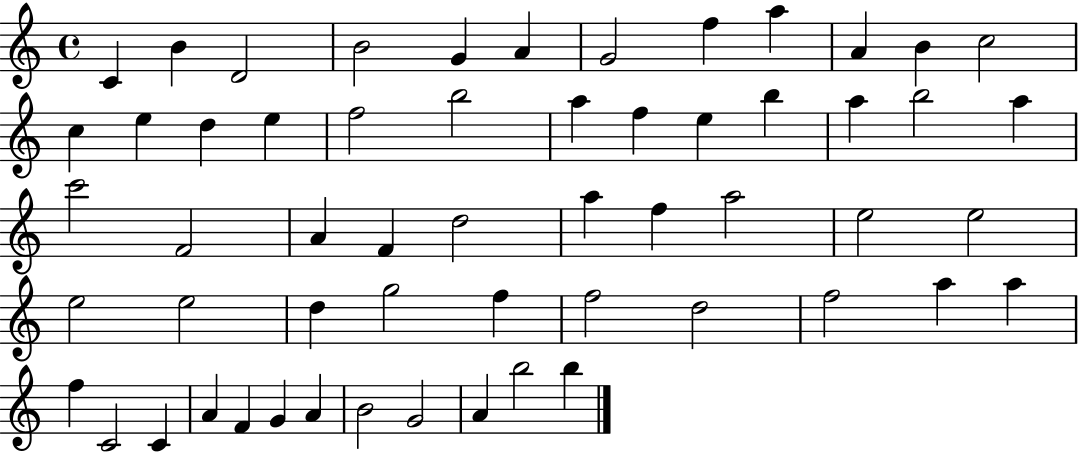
C4/q B4/q D4/h B4/h G4/q A4/q G4/h F5/q A5/q A4/q B4/q C5/h C5/q E5/q D5/q E5/q F5/h B5/h A5/q F5/q E5/q B5/q A5/q B5/h A5/q C6/h F4/h A4/q F4/q D5/h A5/q F5/q A5/h E5/h E5/h E5/h E5/h D5/q G5/h F5/q F5/h D5/h F5/h A5/q A5/q F5/q C4/h C4/q A4/q F4/q G4/q A4/q B4/h G4/h A4/q B5/h B5/q